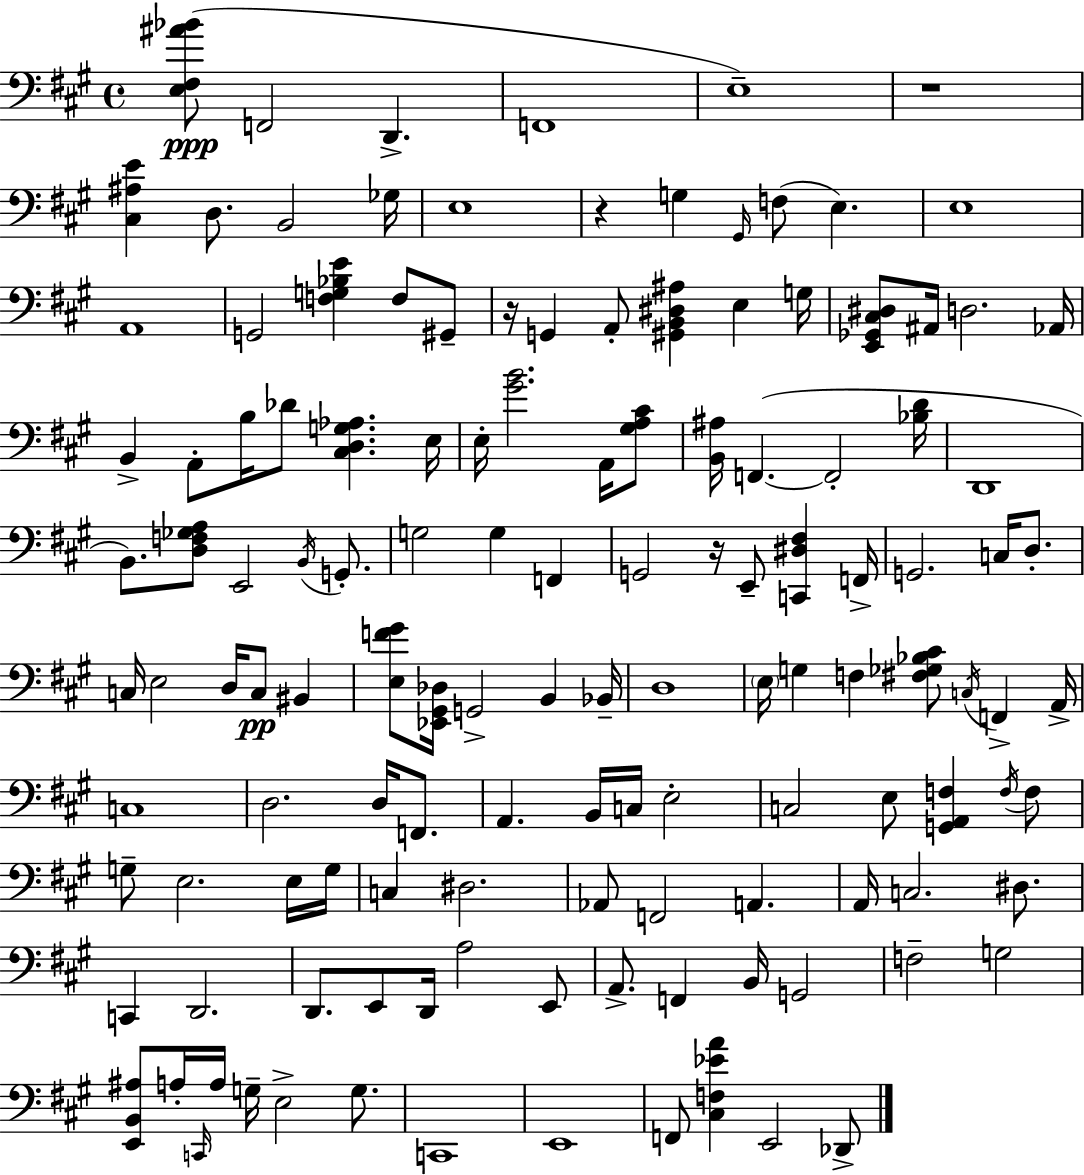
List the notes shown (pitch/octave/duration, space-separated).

[E3,F#3,A#4,Bb4]/e F2/h D2/q. F2/w E3/w R/w [C#3,A#3,E4]/q D3/e. B2/h Gb3/s E3/w R/q G3/q {G#2/s} F3/e E3/q. E3/w A2/w G2/h [F3,G3,Bb3,E4]/q F3/e G#2/e R/s G2/q A2/e [G#2,B2,D#3,A#3]/q E3/q G3/s [E2,Gb2,C#3,D#3]/e A#2/s D3/h. Ab2/s B2/q A2/e B3/s Db4/e [C#3,D3,G3,Ab3]/q. E3/s E3/s [G#4,B4]/h. A2/s [G#3,A3,C#4]/e [B2,A#3]/s F2/q. F2/h [Bb3,D4]/s D2/w B2/e. [D3,F3,Gb3,A3]/e E2/h {B2/s} G2/e. G3/h G3/q F2/q G2/h R/s E2/e [C2,D#3,F#3]/q F2/s G2/h. C3/s D3/e. C3/s E3/h D3/s C3/e B#2/q [E3,F4,G#4]/e [Eb2,G#2,Db3]/s G2/h B2/q Bb2/s D3/w E3/s G3/q F3/q [F#3,Gb3,Bb3,C#4]/e {C3/s} F2/q A2/s C3/w D3/h. D3/s F2/e. A2/q. B2/s C3/s E3/h C3/h E3/e [G2,A2,F3]/q {F3/s} F3/e G3/e E3/h. E3/s G3/s C3/q D#3/h. Ab2/e F2/h A2/q. A2/s C3/h. D#3/e. C2/q D2/h. D2/e. E2/e D2/s A3/h E2/e A2/e. F2/q B2/s G2/h F3/h G3/h [E2,B2,A#3]/e A3/s {C2/s} A3/s G3/s E3/h G3/e. C2/w E2/w F2/e [C#3,F3,Eb4,A4]/q E2/h Db2/e